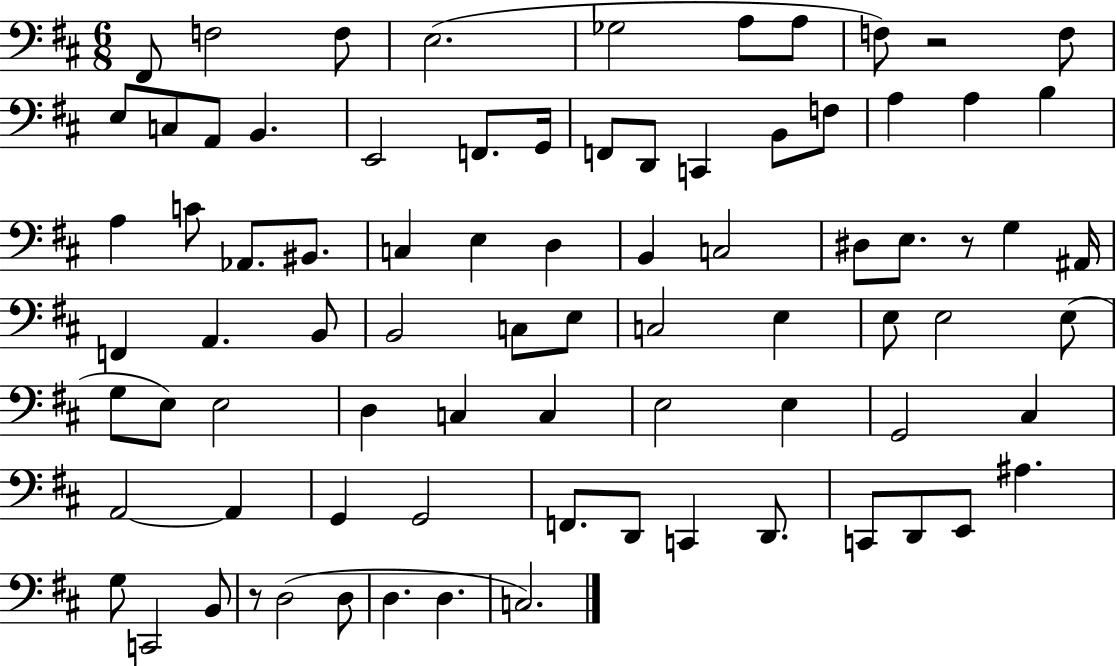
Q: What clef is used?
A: bass